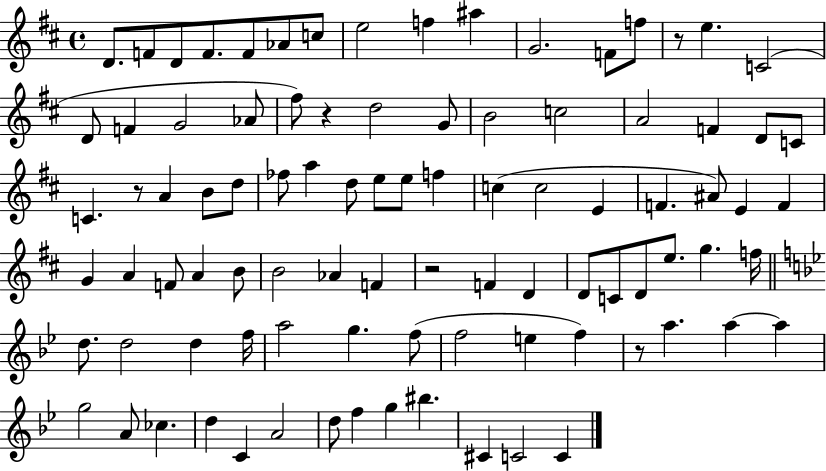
X:1
T:
M:C
L:1/8
K:D
D3/2 =F D =F3/2 =F _A =c | e4 =f2 ^a2 | G6 =F =f | z e3 (=C4 |
D =F2 G4 _A | f) z2 d4 G | B4 =c4 | A4 =F2 D =C |
=C3 z A2 B d | _f a2 d e e =f2 | (=c2 =c4 E2 | =F3 ^A) E2 =F2 |
G2 A2 =F A2 B | B4 _A2 =F2 | z4 =F2 D2 | D =C D e3/2 g3 =f/2 ||
K:Gm
d3/2 d4 d2 f/2 | a4 g3 (f | f4 =e2 f2) | z a3 a2- a2 |
g4 A _c3 | d2 C2 A4 | d f2 g2 ^b3 | ^C2 =C4 =C2 |]